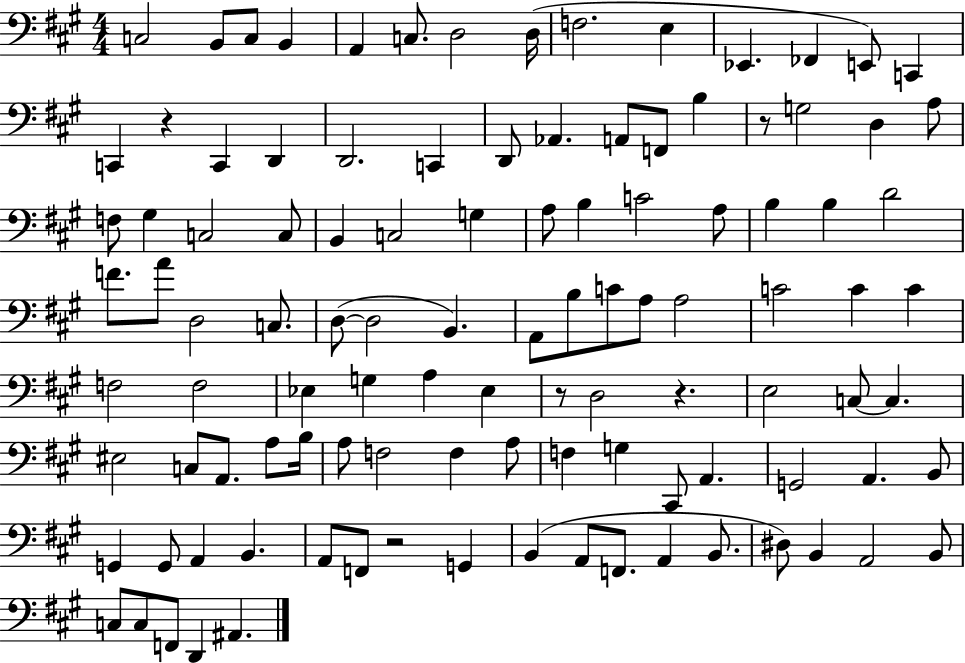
X:1
T:
M:4/4
L:1/8
K:A clef=bass
=C,4 B,, =C, B,,2 | A,,2 =C,3/2 D,4 (D,/2 | =F,6 E,2 | _E,,3 _F,,2 =E,,) =C,,2 |
=C,,2 z2 =C,,2 D,,2 | D,,6 =C,,2 | D,, _A,,3 =A,, =F,, B,2 | z =G,4 D,2 A, |
=F, G,2 =C,4 =C, | B,,2 =C,4 =G,2 | A, B,2 =C4 A, | B,2 B,2 D4 |
=F3/2 A D,4 =C,3/2 | (D,- D,4 B,,3) | A,, B, =C A, A,4 | =C4 =C2 =C2 |
=F,4 =F,4 | _E,2 =G,2 A,2 _E,2 | z D,4 z3 | E,4 =C,- =C,3 |
^E,4 =C, A,,3/2 A, B,/2 | A, =F,4 =F,2 A, | =F,2 =G,2 C,, A,,3 | =G,,4 A,,3 B,, |
=G,,2 =G,, A,,2 B,,3 | A,, =F,, z4 =G,,2 | (B,,2 A,, =F,,3/2 A,,2 B,,3/2 | ^D,) B,,2 A,,4 B,, |
=C, =C, =F,, D,,2 ^A,,3 |]